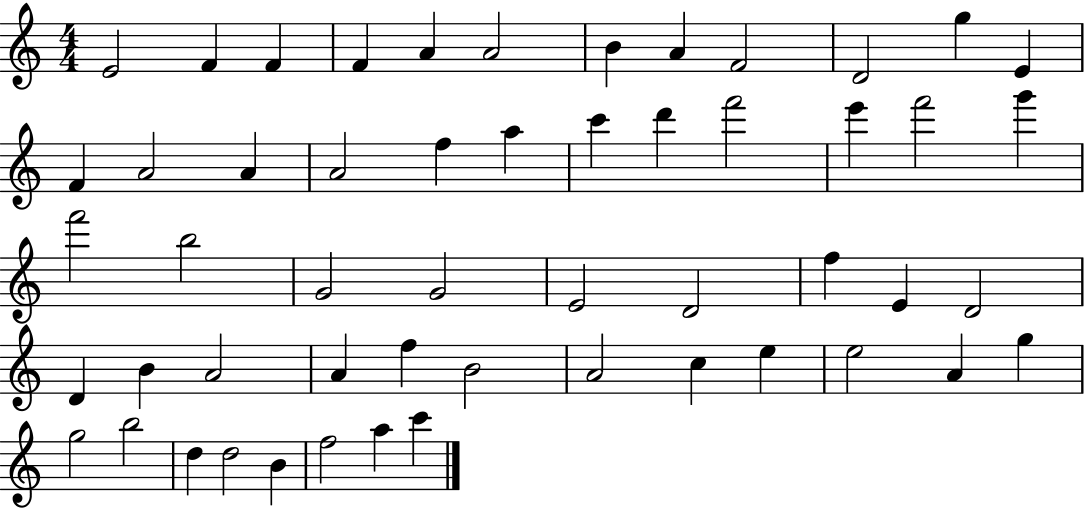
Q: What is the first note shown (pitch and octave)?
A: E4